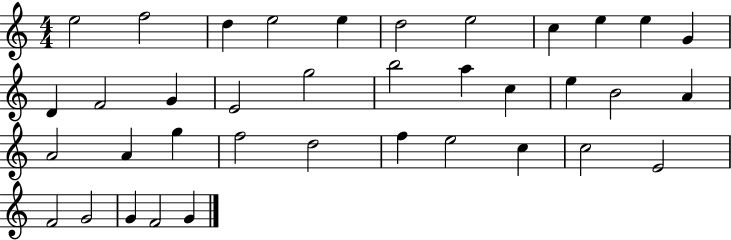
E5/h F5/h D5/q E5/h E5/q D5/h E5/h C5/q E5/q E5/q G4/q D4/q F4/h G4/q E4/h G5/h B5/h A5/q C5/q E5/q B4/h A4/q A4/h A4/q G5/q F5/h D5/h F5/q E5/h C5/q C5/h E4/h F4/h G4/h G4/q F4/h G4/q